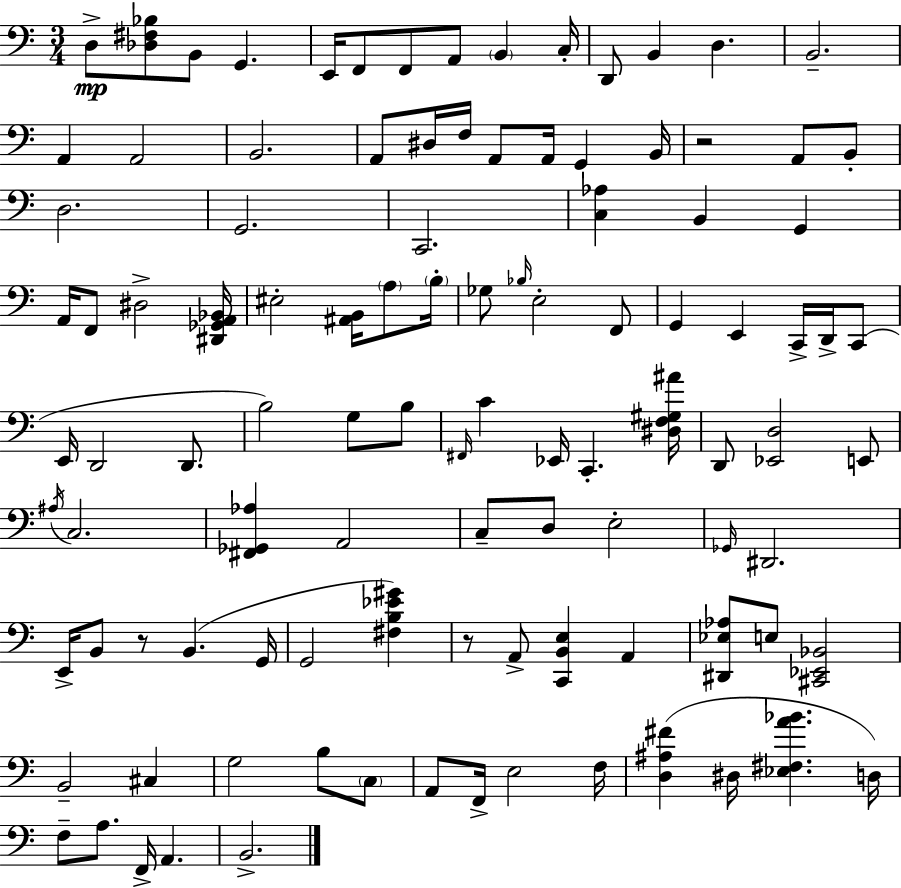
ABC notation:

X:1
T:
M:3/4
L:1/8
K:Am clef=bass
!mp!!accent!D, [_D,^F,_B,] =B,, G,,3 | E,,/2 F,, F,, A,, B,,2 .C,/2 | D,, B,,2 D,3 | !tenuto!B,,6 |
A,,2 A,,4 | B,,6 | A,, ^D,/2 F,/2 A,, A,,/2 G,,2 B,,/2 | z4 A,, .B,, |
D,6 | G,,6 | C,,6 | [C,_A,]2 B,,2 G,,2 |
A,,/2 F,, !accent!^D,4 [^D,,_G,,A,,_B,,]/2 | .^E,4 [^A,,B,,]/2 =A, .B,/2 | _G, {_B,/2} .E,4 F,, | G,,2 E,,2 !accent!C,,/2 !accent!D,,/2 (C,, |
E,,/2 D,,4 D,,3/2 | B,4) G, B, | {^F,,/2} C2 _E,,/2 .C,,3 [^D,=F,^G,^A]/2 | D,, [_E,,D,]4 =E,, |
{/^A,/2} C,6 | [^F,,_G,,_A,]2 =A,,4 | !tenuto!C, D, .E,4 | {_G,,/2} ^D,,6 |
!accent!E,,/2 B,, z (B,,3 G,,/2 | G,,4 [^F,B,_E^G]2) | z !accent!A,, [C,,B,,E,]2 A,,2 | [^D,,_E,_A,] =E, [^C,,_E,,_B,,]4 |
!tenuto!B,,4 ^C,2 | G,4 B, C, | A,, !accent!F,,/2 E,4 F,/2 | ([D,^A,^F]2 ^D,/2 [_E,^F,=A_B]3 =D,/2) |
!tenuto!F, A,3/2 !accent!F,,/2 A,,3 | !accent!B,,6 |]